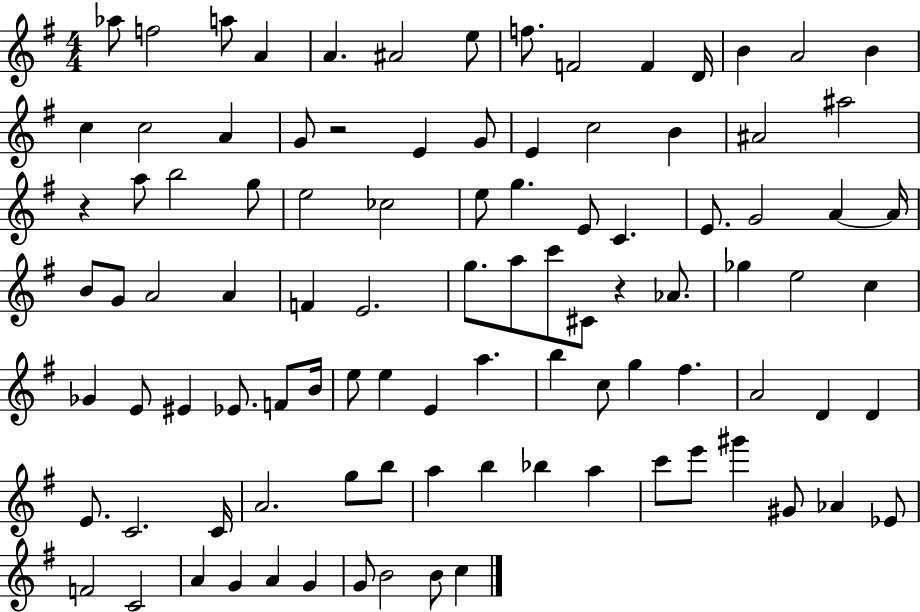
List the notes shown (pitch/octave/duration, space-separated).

Ab5/e F5/h A5/e A4/q A4/q. A#4/h E5/e F5/e. F4/h F4/q D4/s B4/q A4/h B4/q C5/q C5/h A4/q G4/e R/h E4/q G4/e E4/q C5/h B4/q A#4/h A#5/h R/q A5/e B5/h G5/e E5/h Cb5/h E5/e G5/q. E4/e C4/q. E4/e. G4/h A4/q A4/s B4/e G4/e A4/h A4/q F4/q E4/h. G5/e. A5/e C6/e C#4/e R/q Ab4/e. Gb5/q E5/h C5/q Gb4/q E4/e E#4/q Eb4/e. F4/e B4/s E5/e E5/q E4/q A5/q. B5/q C5/e G5/q F#5/q. A4/h D4/q D4/q E4/e. C4/h. C4/s A4/h. G5/e B5/e A5/q B5/q Bb5/q A5/q C6/e E6/e G#6/q G#4/e Ab4/q Eb4/e F4/h C4/h A4/q G4/q A4/q G4/q G4/e B4/h B4/e C5/q